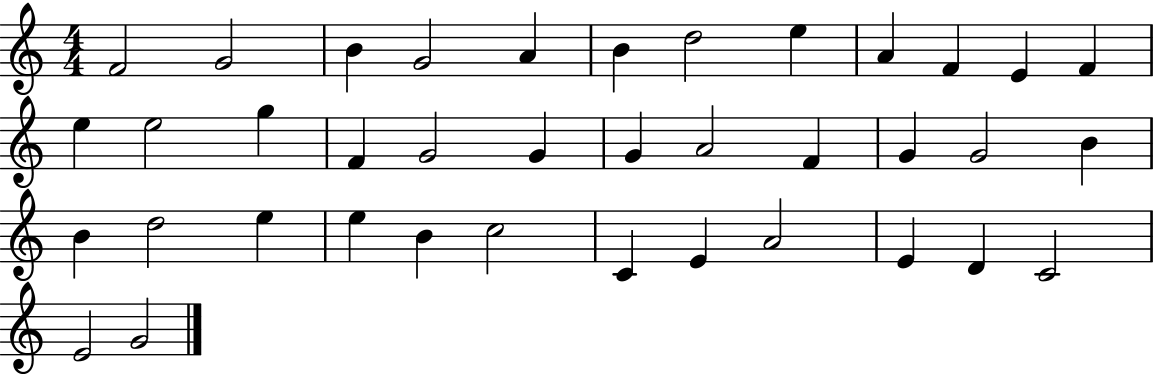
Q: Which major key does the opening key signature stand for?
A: C major